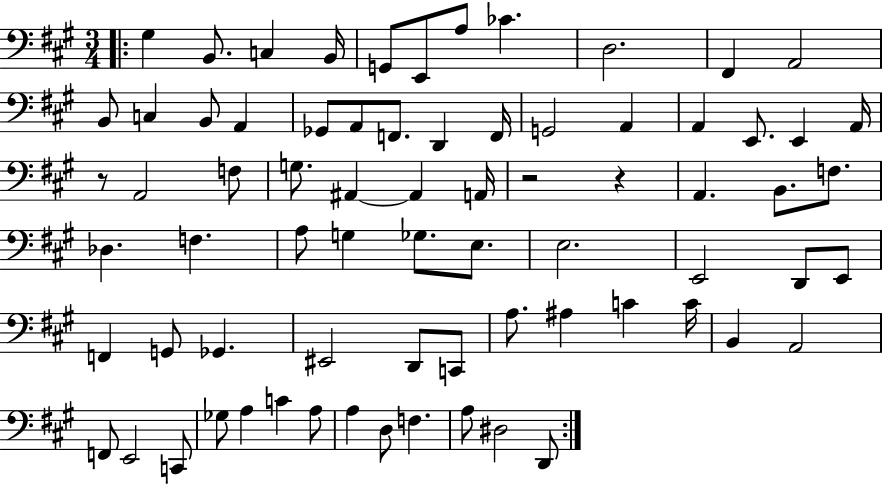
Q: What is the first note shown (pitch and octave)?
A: G#3